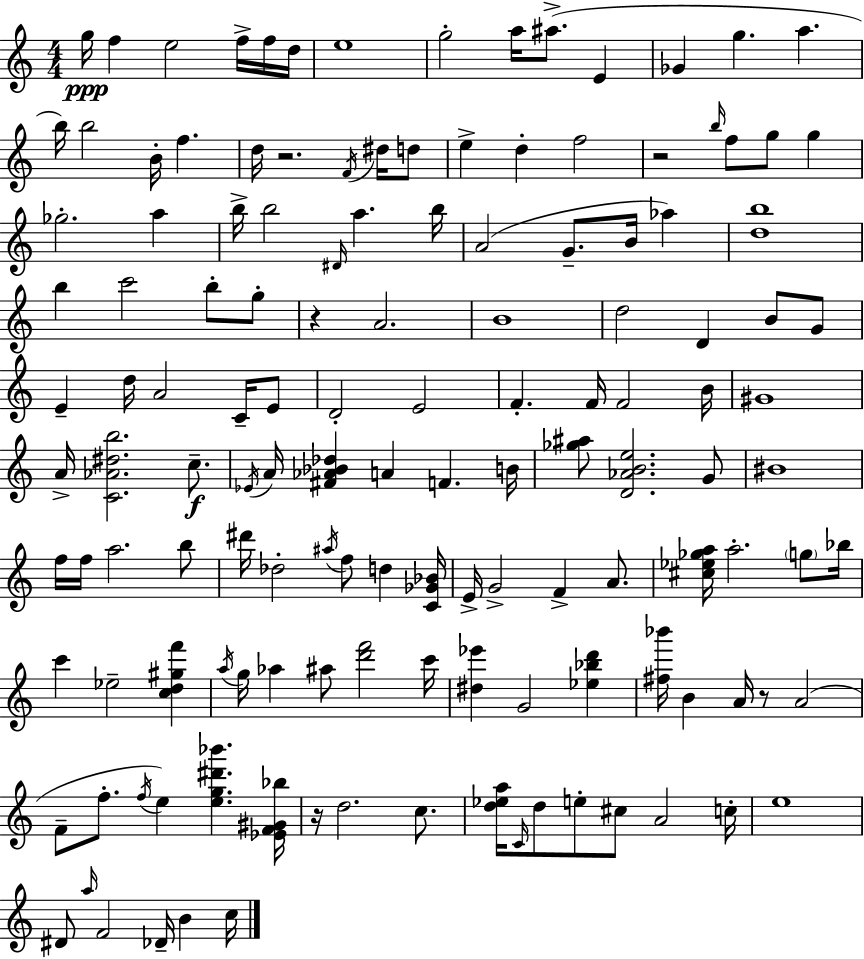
G5/s F5/q E5/h F5/s F5/s D5/s E5/w G5/h A5/s A#5/e. E4/q Gb4/q G5/q. A5/q. B5/s B5/h B4/s F5/q. D5/s R/h. {F4/s} D#5/s D5/e E5/q D5/q F5/h R/h {B5/s} F5/e G5/e G5/q Gb5/h. A5/q B5/s B5/h {D#4/s} A5/q. B5/s A4/h G4/e. B4/s Ab5/q [D5,B5]/w B5/q C6/h B5/e G5/e R/q A4/h. B4/w D5/h D4/q B4/e G4/e E4/q D5/s A4/h C4/s E4/e D4/h E4/h F4/q. F4/s F4/h B4/s G#4/w A4/s [C4,Ab4,D#5,B5]/h. C5/e. {Eb4/s} A4/s [F#4,Ab4,Bb4,Db5]/q A4/q F4/q. B4/s [Gb5,A#5]/e [D4,Ab4,B4,E5]/h. G4/e B#4/w F5/s F5/s A5/h. B5/e D#6/s Db5/h {A#5/s} F5/e D5/q [C4,Gb4,Bb4]/s E4/s G4/h F4/q A4/e. [C#5,Eb5,Gb5,A5]/s A5/h. G5/e Bb5/s C6/q Eb5/h [C5,D5,G#5,F6]/q {A5/s} G5/s Ab5/q A#5/e [D6,F6]/h C6/s [D#5,Eb6]/q G4/h [Eb5,Bb5,D6]/q [F#5,Bb6]/s B4/q A4/s R/e A4/h F4/e F5/e. {F5/s} E5/q [E5,G5,D#6,Bb6]/q. [Eb4,F4,G#4,Bb5]/s R/s D5/h. C5/e. [D5,Eb5,A5]/s {C4/s} D5/e E5/e C#5/e A4/h C5/s E5/w D#4/e {A5/s} F4/h Db4/s B4/q C5/s